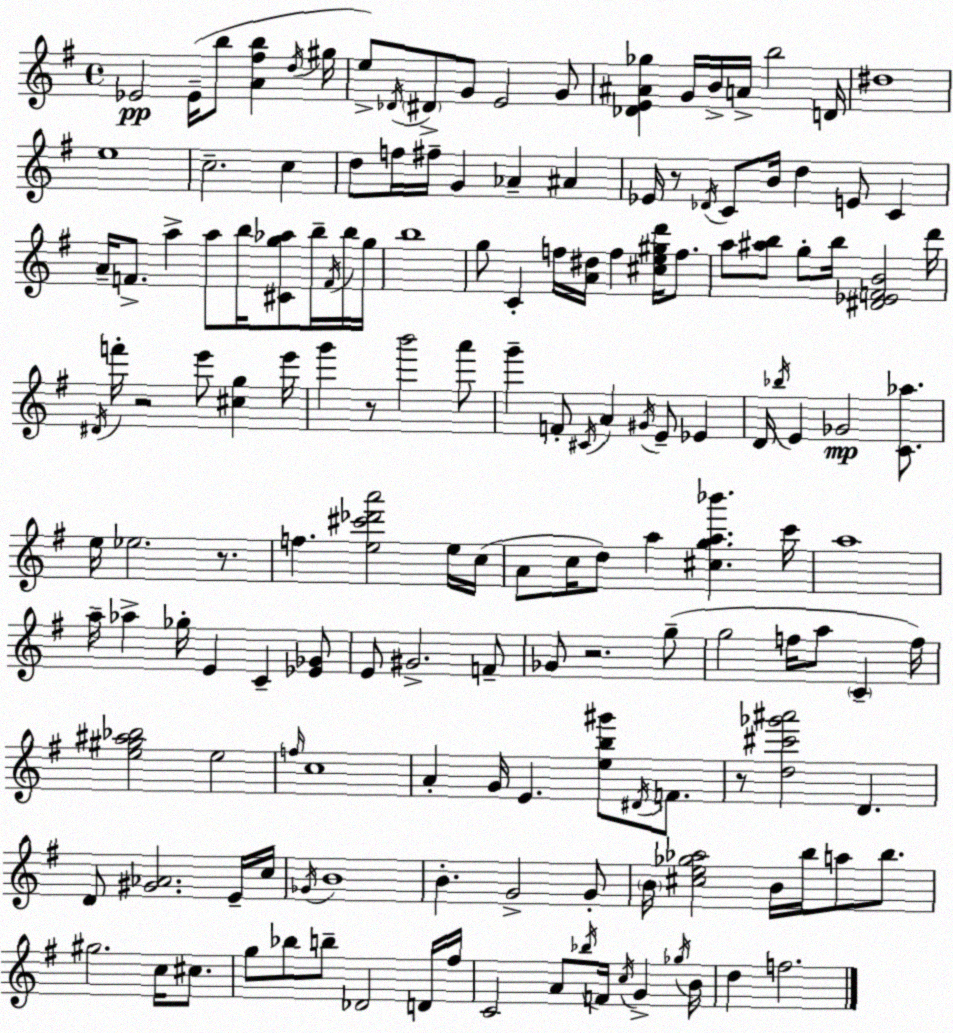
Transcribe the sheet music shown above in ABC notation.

X:1
T:
M:C
L:1/8
K:G
!pp!_E4 (!tenuto!_E/2 b [Afb]2 {/d/2} ^g/2 | !accent!e) {/_D/2} !accent!^D G E4 G | [_DE^A_g]2 =G/2 !accent!B/2 !accent!=A/2 b4 =D/2 | ^d8 |
e8 | !tenuto!c6 c2 | d =f/2 !tenuto!^f/2 G2 !tenuto!_A2 ^A2 | _E/2 z {/_D/2} C B/2 =d2 =E C2 |
!tenuto!A/2 !accent!=F3/2 !accent!a2 a b/2 [^Cg_a] !tenuto!b/2 {/=F/2} b/2 g/2 | b8 | g .C2 =f/2 [A^d]/2 =f2 [^ce^g=d']/2 =f3/2 | a [^ab] .g b/2 [^D_E=FB]4 =d'/2 |
{/^D/2} .=f'/2 z4 e' [^cg]2 e'/2 | g'2 z b'4 a' | !tenuto!g'2 .=F {/^C/2} A2 {/^G/2} !tenuto!E _E2 | D/2 {/_b/2} E2 !mp!_G4 [C_a]3/2 |
e/2 _e6 z3/2 | =f3 [e^c'_d'a']4 e/2 (=c/2 | A c/2 d) a2 [^cga_b']3 =c'/2 | a8 |
!tenuto!a/2 !accent!_a2 ._g/2 E2 !tenuto!C2 [_E_G] | E !accent!^G6 !tenuto!=F | _G z6 (!tenuto!=g | g4 =f/2 a !tenuto!C2 =f/2) |
[e^g^a_b]4 e4 | {=f/2} c8 | .A2 G/2 E3 [eb^g'] {/^D/2} =F3/2 | z [d^c'_g'^a']4 D3 |
D [^G_A]6 !tenuto!E/2 c/2 | {/_G/2} B8 | .B3 !accent!G4 .G | B/2 [^ce_g_a]4 B/2 b/2 =a b3/2 |
^g6 c/2 ^c3/2 | g _b !tenuto!=b _D4 =D/2 f/2 | C4 A {/_b/2} =F/2 {/c/2} !accent!G2 {/_g/2} =B/2 | d2 =f6 |]